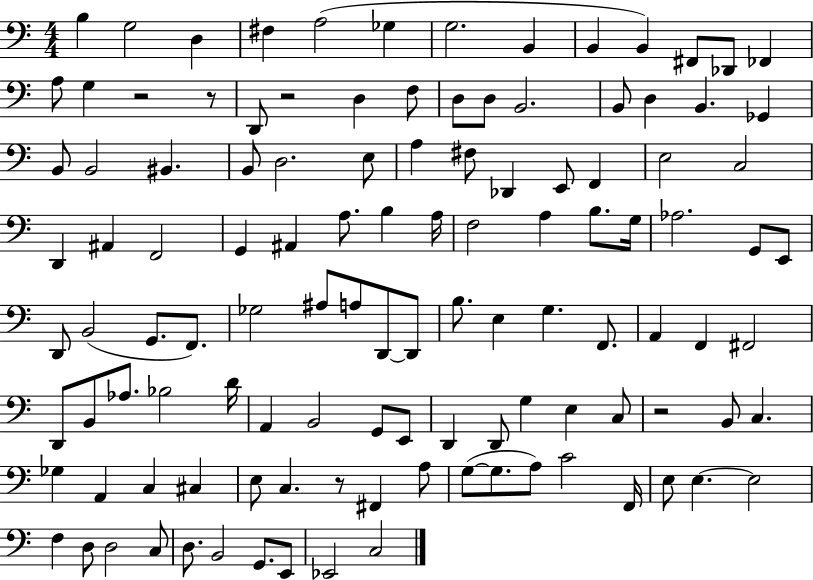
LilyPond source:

{
  \clef bass
  \numericTimeSignature
  \time 4/4
  \key c \major
  b4 g2 d4 | fis4 a2( ges4 | g2. b,4 | b,4 b,4) fis,8 des,8 fes,4 | \break a8 g4 r2 r8 | d,8 r2 d4 f8 | d8 d8 b,2. | b,8 d4 b,4. ges,4 | \break b,8 b,2 bis,4. | b,8 d2. e8 | a4 fis8 des,4 e,8 f,4 | e2 c2 | \break d,4 ais,4 f,2 | g,4 ais,4 a8. b4 a16 | f2 a4 b8. g16 | aes2. g,8 e,8 | \break d,8 b,2( g,8. f,8.) | ges2 ais8 a8 d,8~ d,8 | b8. e4 g4. f,8. | a,4 f,4 fis,2 | \break d,8 b,8 aes8. bes2 d'16 | a,4 b,2 g,8 e,8 | d,4 d,8 g4 e4 c8 | r2 b,8 c4. | \break ges4 a,4 c4 cis4 | e8 c4. r8 fis,4 a8 | g8~( g8. a8) c'2 f,16 | e8 e4.~ e2 | \break f4 d8 d2 c8 | d8. b,2 g,8. e,8 | ees,2 c2 | \bar "|."
}